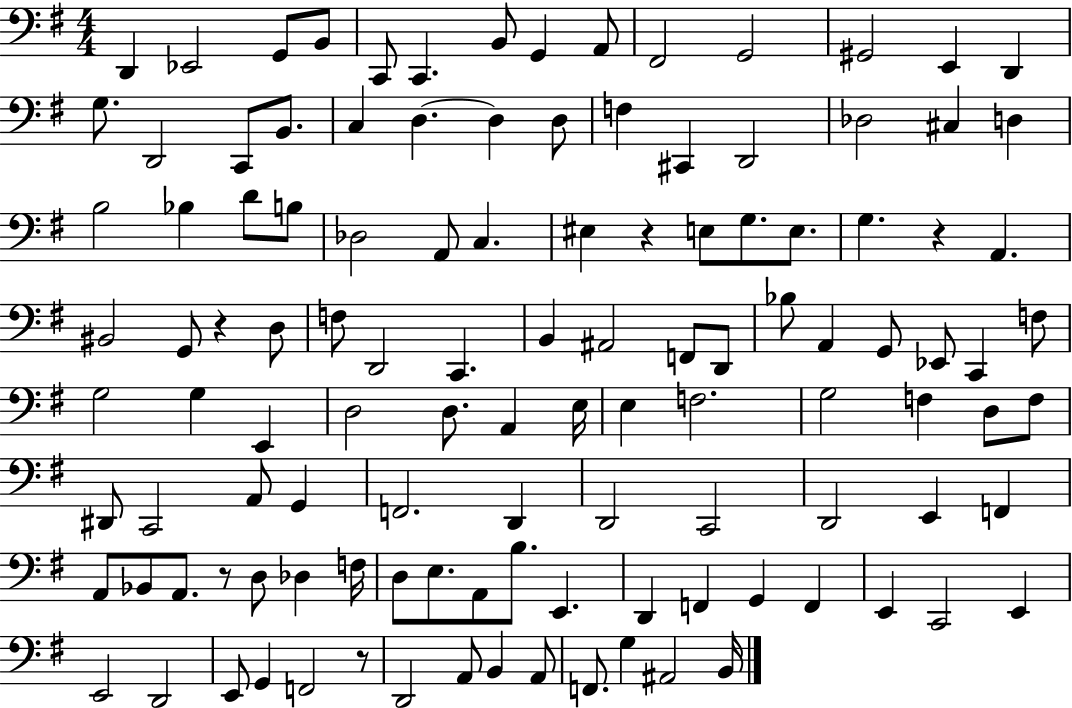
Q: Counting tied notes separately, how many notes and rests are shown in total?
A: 117